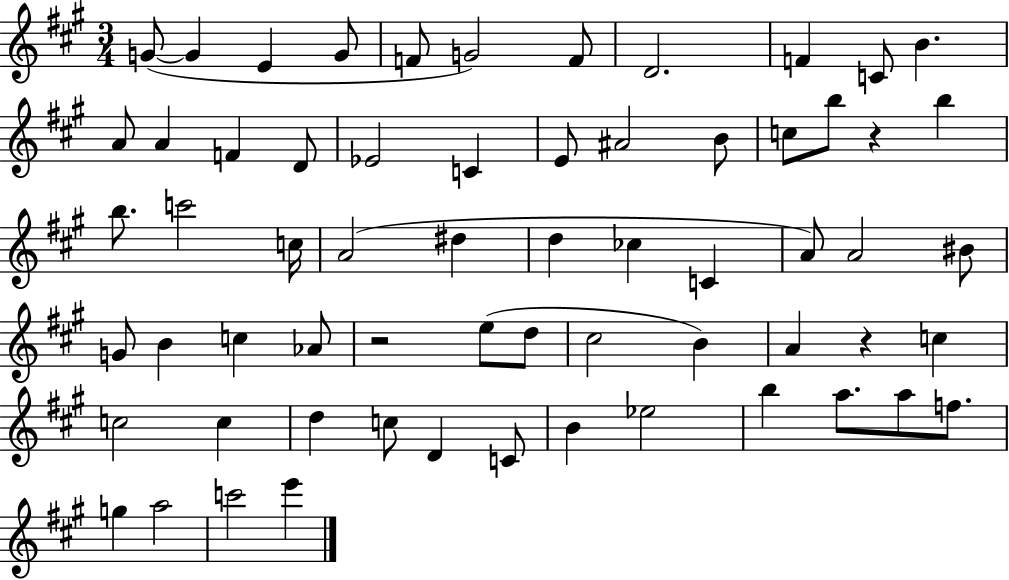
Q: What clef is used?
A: treble